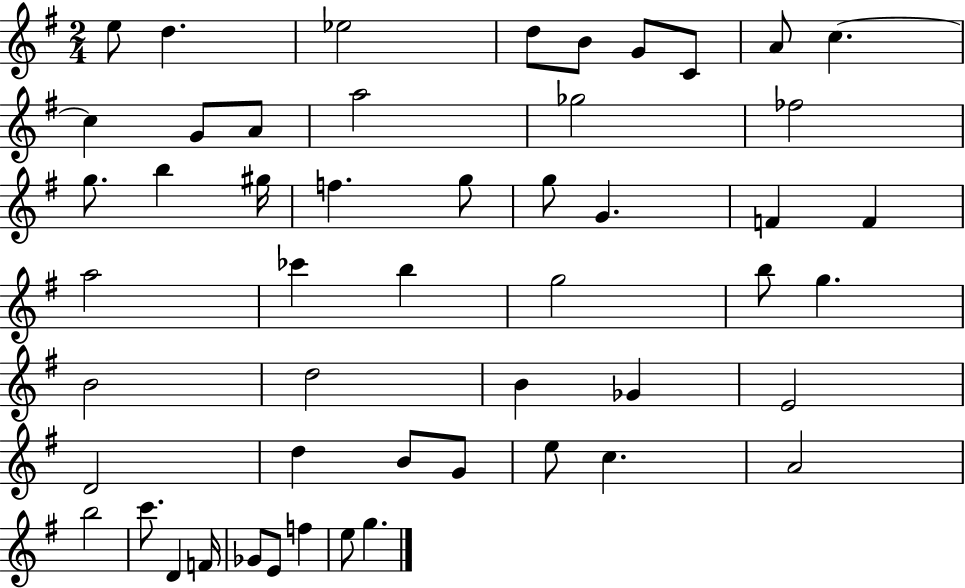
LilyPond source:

{
  \clef treble
  \numericTimeSignature
  \time 2/4
  \key g \major
  e''8 d''4. | ees''2 | d''8 b'8 g'8 c'8 | a'8 c''4.~ | \break c''4 g'8 a'8 | a''2 | ges''2 | fes''2 | \break g''8. b''4 gis''16 | f''4. g''8 | g''8 g'4. | f'4 f'4 | \break a''2 | ces'''4 b''4 | g''2 | b''8 g''4. | \break b'2 | d''2 | b'4 ges'4 | e'2 | \break d'2 | d''4 b'8 g'8 | e''8 c''4. | a'2 | \break b''2 | c'''8. d'4 f'16 | ges'8 e'8 f''4 | e''8 g''4. | \break \bar "|."
}